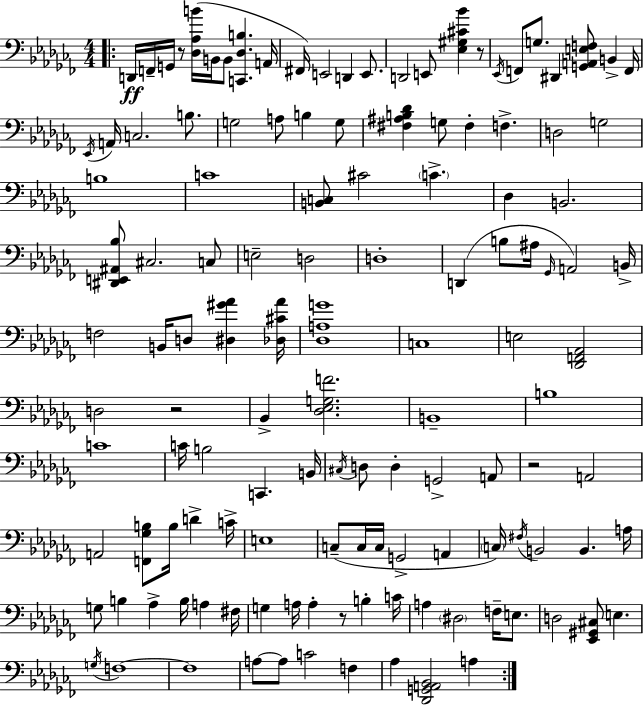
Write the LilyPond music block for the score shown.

{
  \clef bass
  \numericTimeSignature
  \time 4/4
  \key aes \minor
  \repeat volta 2 { \bar ".|:" d,16\ff f,16-- g,16 r8 <des aes b'>16( b,16 b,8 <c, des b>4. a,16 | fis,16) e,2 d,4 e,8. | d,2 e,8 <ees gis cis' bes'>4 r8 | \acciaccatura { ees,16 } f,8 g8. dis,4 <g, a, e f>8 b,4-> f,16 | \break \acciaccatura { ees,16 } a,16 c2. b8. | g2 a8 b4 g8 | <fis ais b des'>4 g8 fis4-. f4.-> | d2 g2 | \break b1 | c'1 | <b, c>8 cis'2 \parenthesize c'4.-> | des4 b,2. | \break <dis, e, ais, bes>8 cis2. c8 | e2-- d2 | d1-. | d,4( b8 ais16 \grace { ges,16 }) a,2 b,16-> | \break f2 b,16 d8 <dis gis' aes'>4 <des cis' aes'>16 | <des a g'>1 | c1 | e2 <des, f, aes,>2 | \break d2 r2 | bes,4-> <des ees g f'>2. | b,1-- | b1 | \break c'1 | c'16 b2 c,4. b,16 | \acciaccatura { cis16 } d8 d4-. g,2-> a,8 | r2 a,2 | \break a,2 <f, ges b>8 b16 d'4-> c'16-> | e1 | c8--( c16 c16 g,2-> a,4 | \parenthesize c16) \acciaccatura { fis16 } b,2 b,4. a16 | \break g8 b4 aes4-> b16 a4 fis16 | g4 a16 a4-. r8 b4-. c'16 | a4 \parenthesize dis2 f16-- e8. | d2 <ees, gis, cis>8 e4. | \break \acciaccatura { g16 } f1~ | f1 | a8~ a8 c'2 f4 | aes4 <des, g, a, bes,>2 a4 | \break }
}